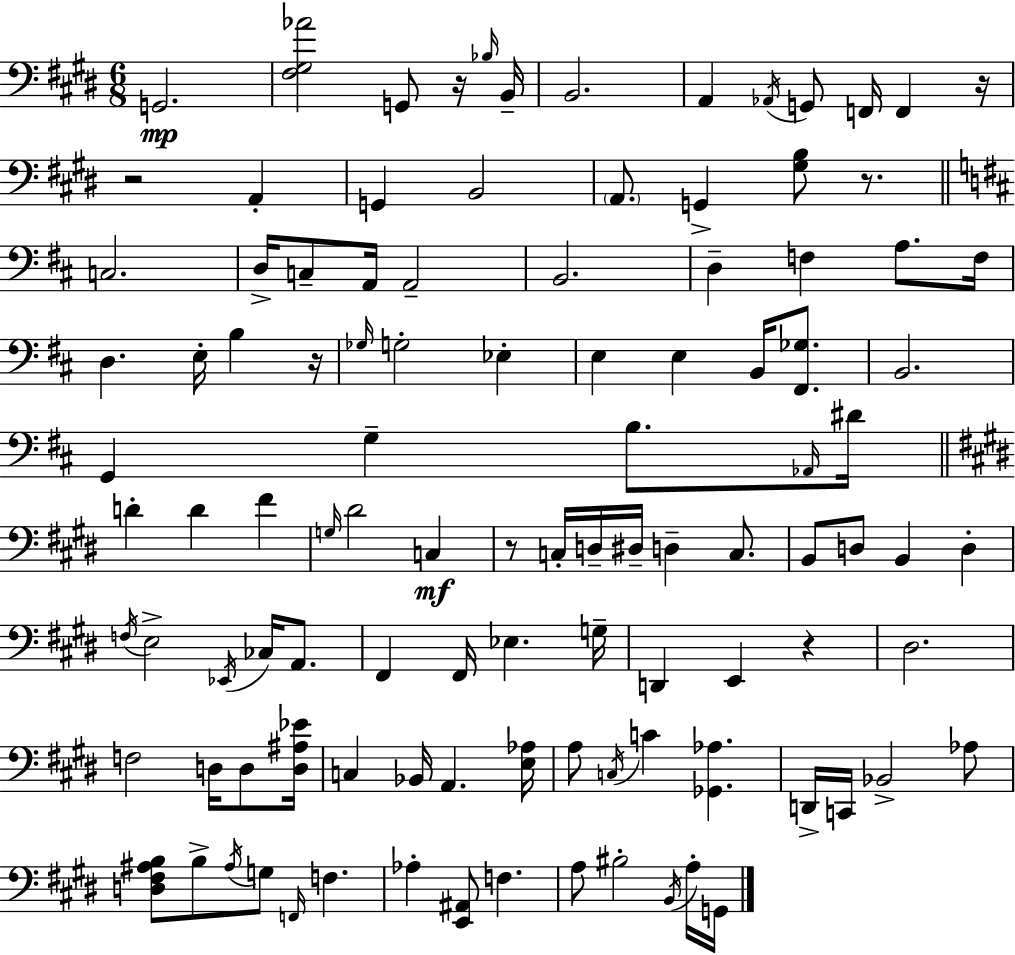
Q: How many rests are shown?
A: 7